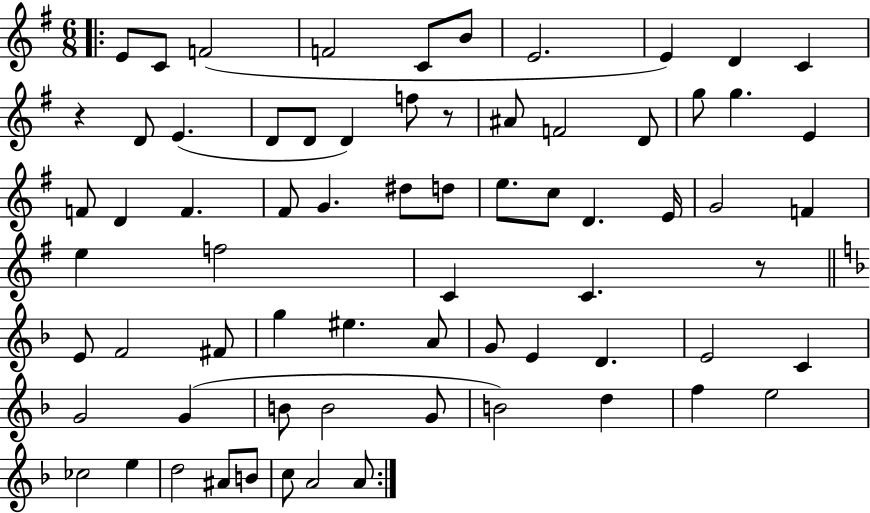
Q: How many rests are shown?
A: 3